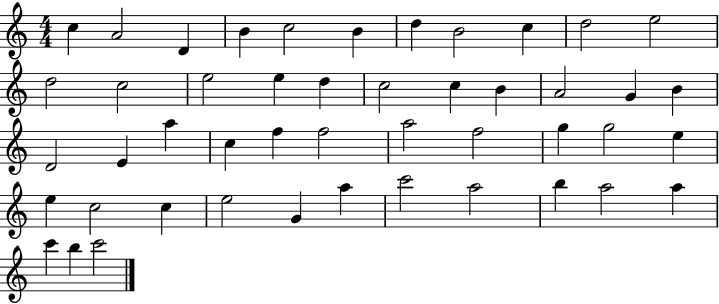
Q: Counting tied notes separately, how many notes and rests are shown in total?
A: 47